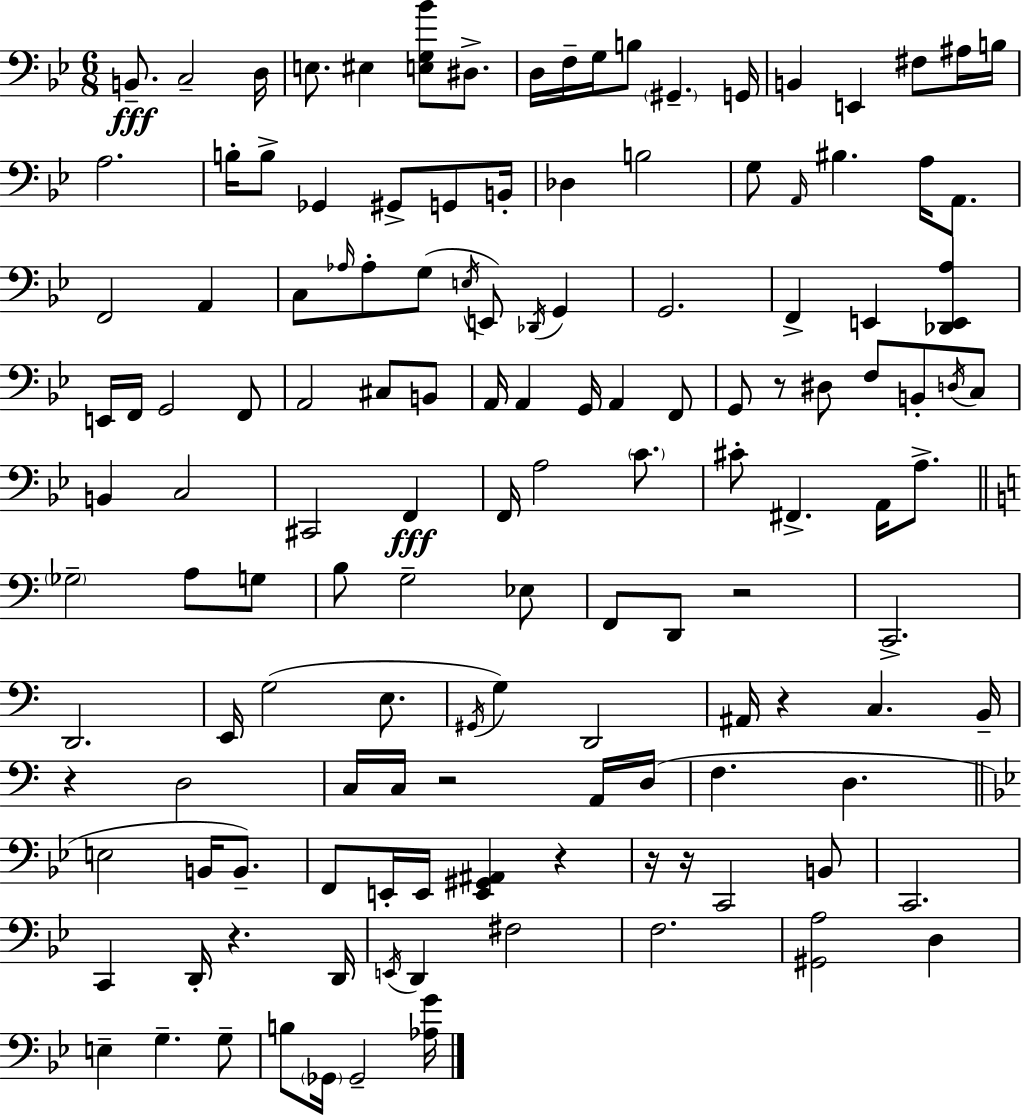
X:1
T:
M:6/8
L:1/8
K:Bb clef=bass
!fff!!tenuto!=B,,3/2 !tenuto!C,4 D,/2 | =E,3/2 ^E,2 [=E,G,B] !accent!^D,3/2 | D,/2 !tenuto!F,/2 G,/2 =B, !tenuto!^G,,3 =G,,/2 | =B,,2 =E,,2 ^F, ^A,/2 =B,/2 |
A,6 | .=B,/2 !accent!=B, _G,,2 !accent!^G,, =G,, .=B,,/2 | _D,2 =B,4 | G, {A,,/2} ^B,3 A,/2 A,,3/2 |
F,,4 A,,2 | C, {_A,/2} ._A, (G, {/=E,/2} =E,,) {/_D,,/2} G,,2 | G,,6 | !accent!F,,2 =E,,2 [_D,,=E,,A,]2 |
=E,,/2 F,,/2 G,,4 F,, | A,,4 ^C, =B,, | A,,/2 A,,2 G,,/2 A,,2 F,, | G,, z ^D, F, .=B,, {/=D,/2} C, |
=B,,2 C,4 | ^C,,4 !fff!F,,2 | F,,/2 A,4 C3/2 | .^C !accent!^F,,3 A,,/2 !accent!A,3/2 ||
K:Am clef=bass
!tenuto!_G,4 A, =G, | B, !tenuto!G,4 _E, | F,, D,, z4 | !accent!C,,6 |
D,,6 | E,,/2 (G,4 E,3/2 | {/^G,,/2} =G,2) D,,4 | ^A,,/2 z2 C,3 !tenuto!B,,/2 |
z2 D,4 | C,/2 C,/2 z4 A,,/2 (D,/2 | F,3 D,3 ||
K:Bb clef=bass
=E,4 =B,,/2 !tenuto!=B,,3/2) | F,, .=E,,/2 =E,,/2 [=E,,^G,,^A,,]2 z2 | z/2 z/2 C,,4 =B,, | C,,6 |
C,,2 .D,,/2 z3 D,,/2 | {/=E,,/2} D,,2 ^F,4 | F,6 | [^G,,A,]4 D,2 |
!tenuto!=E,2 !tenuto!G,3 !tenuto!G, | =B, _G,,/2 !tenuto!_G,,4 [_A,=G]/2 |]